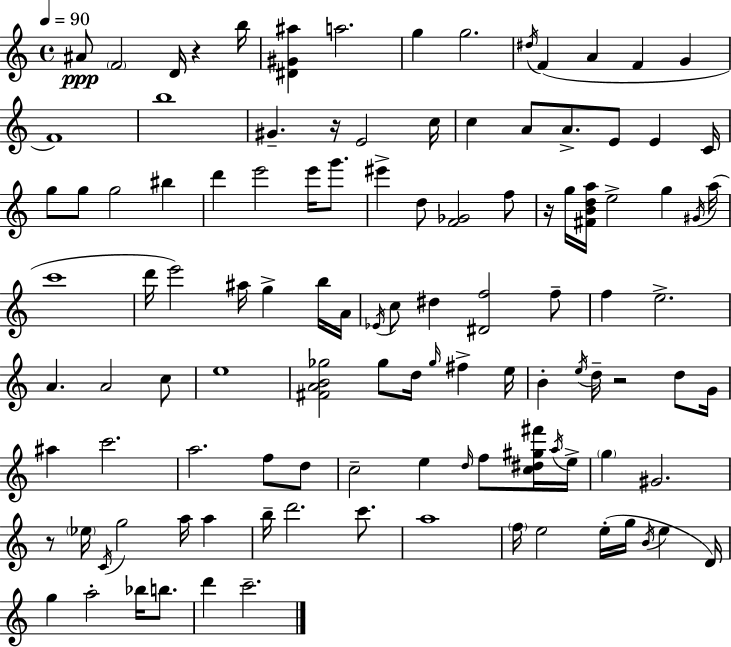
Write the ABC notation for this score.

X:1
T:
M:C
L:1/8
Q:1/4=90
K:C
!ppp!^A F4 D/2 z2 b/2 | [^D^G^a]2 =a6 | g2 g6 | {/^d/2} (F2 A2 F2 G2 |
F8) | b8 | !tenuto!^G3 z/2 E4 c/2 | c2 A !accent!A3/2 E E2 C/2 |
g g g4 ^b2 | d'2 e'4 e'/2 g'3/2 | !accent!^e'2 d [F_G]4 f | z/2 g/2 [^FBda]/2 !accent!e4 g2 {/^G/2} (a/2 |
c'8 | d'/2 e'4) ^a/2 !accent!g2 b/2 =A/2 | {/_E/2} c ^d2 [^Df]4 !tenuto!f | f2 !accent!e6 |
A3 A4 c | e8 | [^FAB_g]4 _g d/2 {_g/2} !accent!^f2 e/2 | .B2 {/e/2} !tenuto!d/2 z4 d G/2 |
^a2 c'6 | a6 f d | !tenuto!c4 e2 {d/2} f [c^d^g^f']/2 {/a/2} !accent!e/2 | g2 ^G6 |
z _e/2 {/C/2} g4 a/2 a2 | !tenuto!b/2 d'6 c'3/2 | a8 | f/2 e4 (.e/2 g/2 {/B/2} e2 D/2) |
g2 .a4 _b/2 =b3/2 | d'2 !tenuto!c'6 |]